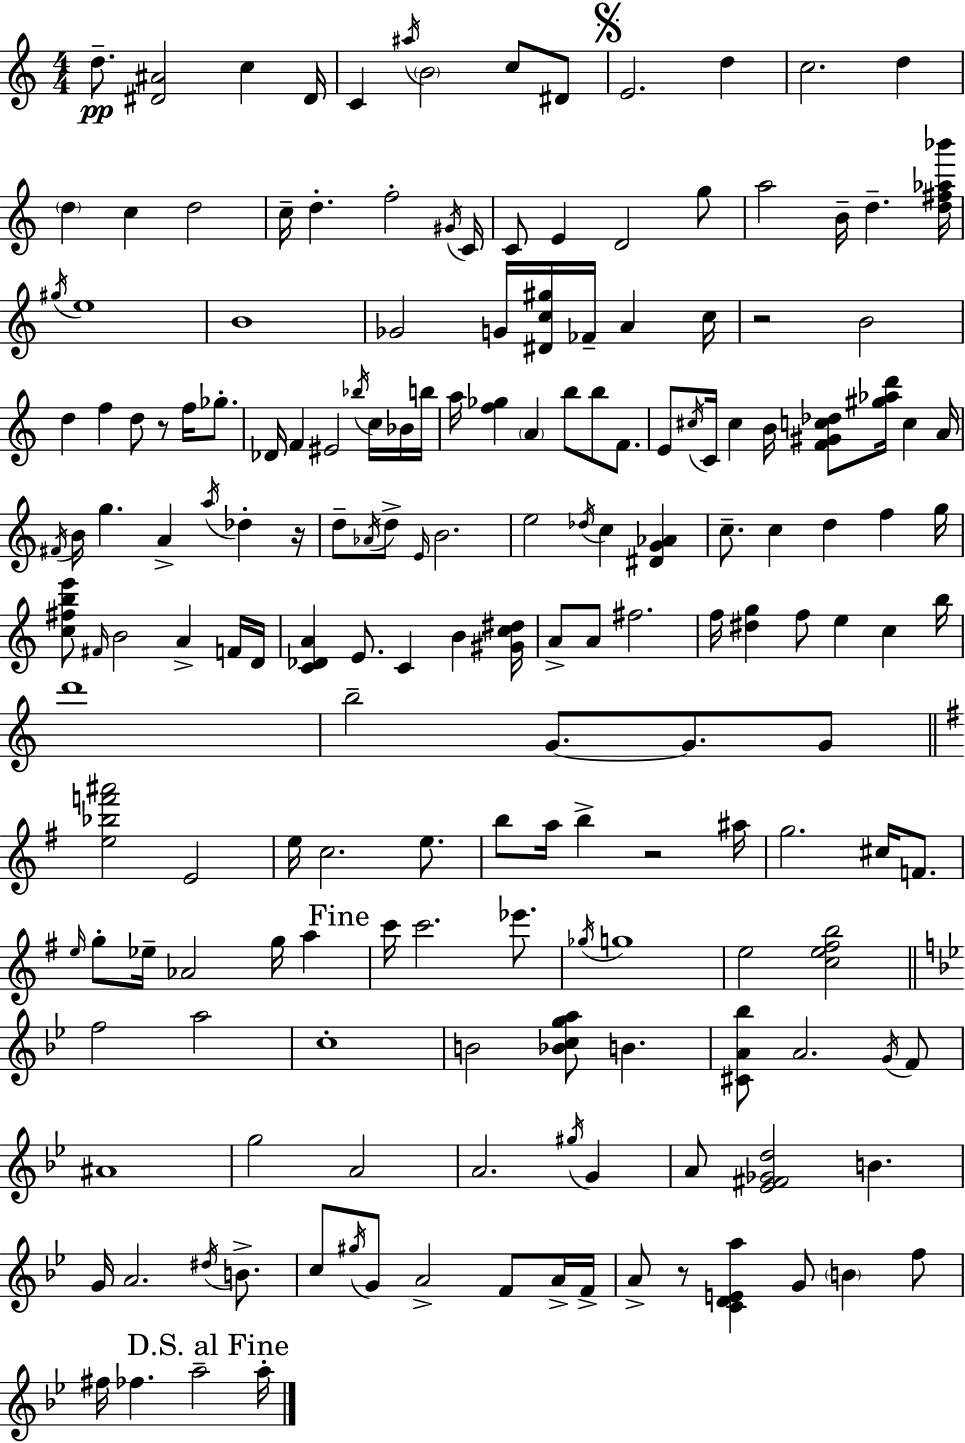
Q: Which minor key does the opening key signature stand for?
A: A minor